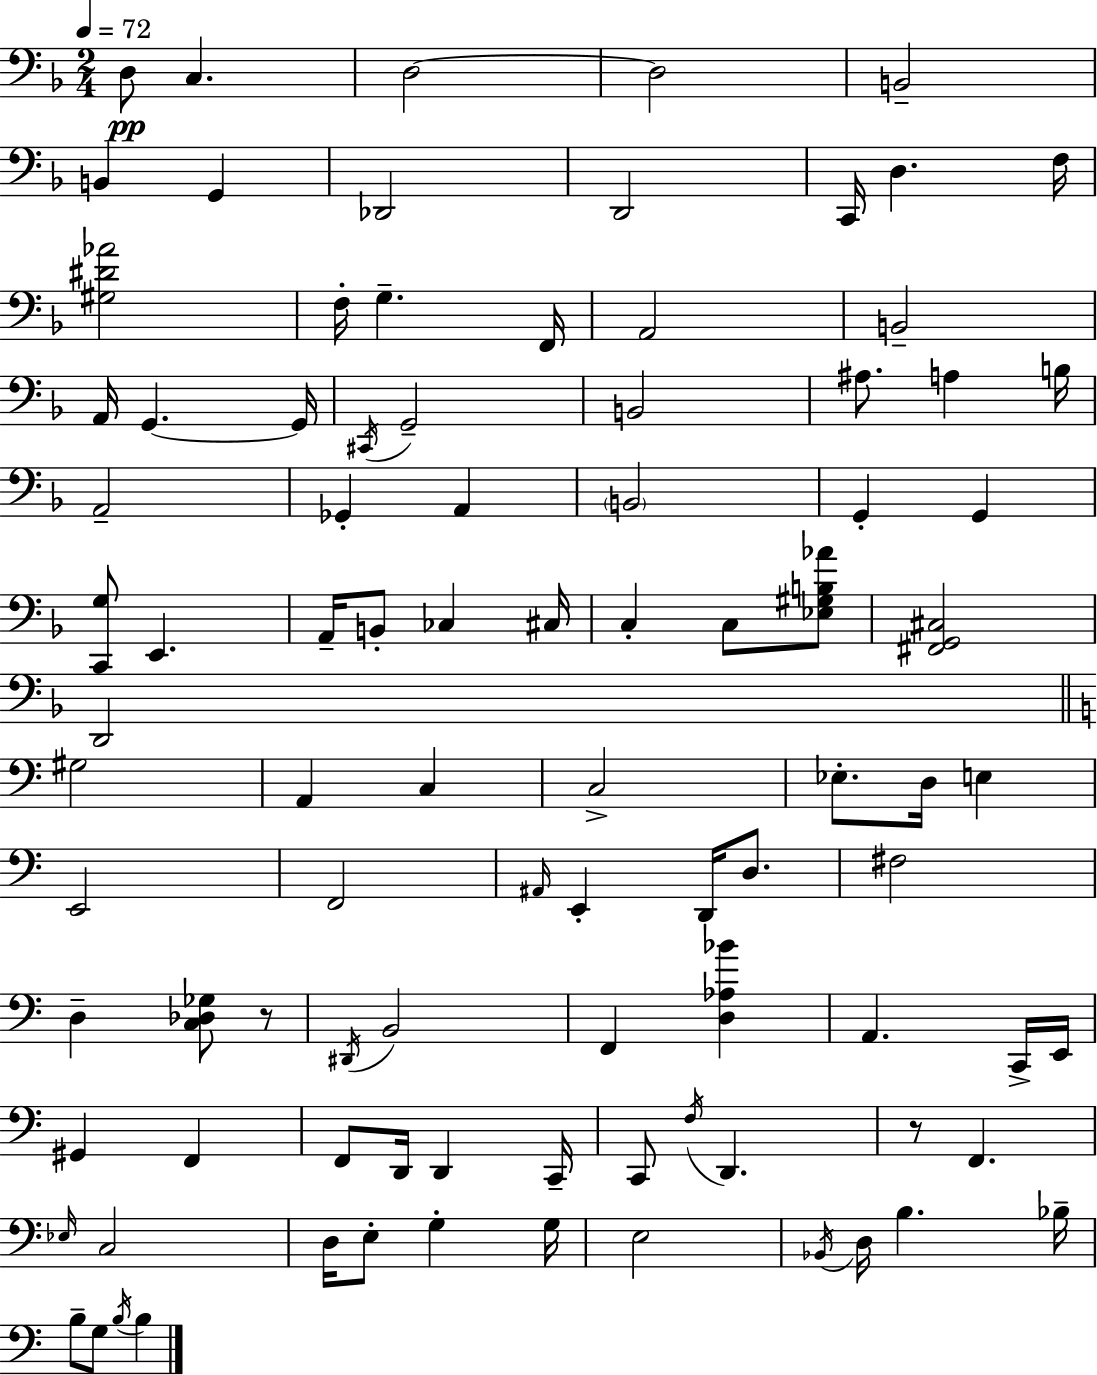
{
  \clef bass
  \numericTimeSignature
  \time 2/4
  \key d \minor
  \tempo 4 = 72
  d8\pp c4. | d2~ | d2 | b,2-- | \break b,4 g,4 | des,2 | d,2 | c,16 d4. f16 | \break <gis dis' aes'>2 | f16-. g4.-- f,16 | a,2 | b,2-- | \break a,16 g,4.~ g,16 | \acciaccatura { cis,16 } g,2-- | b,2 | ais8. a4 b16 | \break a,2-- | ges,4-. a,4 | \parenthesize b,2 | g,4-. g,4 | \break <c, g>8 e,4. | a,16-- b,8-. ces4 cis16 | c4-. c8 <ees gis b aes'>8 | <fis, g, cis>2 | \break d,2 | \bar "||" \break \key a \minor gis2 | a,4 c4 | c2-> | ees8.-. d16 e4 | \break e,2 | f,2 | \grace { ais,16 } e,4-. d,16 d8. | fis2 | \break d4-- <c des ges>8 r8 | \acciaccatura { dis,16 } b,2 | f,4 <d aes bes'>4 | a,4. c,16-> e,16 | \break gis,4 f,4 | f,8 d,16 d,4 c,16-- | c,8 \acciaccatura { f16 } d,4. | r8 f,4. | \break \grace { ees16 } c2 | d16 e8-. g4-. g16 | e2 | \acciaccatura { bes,16 } d16 b4. bes16-- | \break b8-- g8 \acciaccatura { b16 } b4 | \bar "|."
}